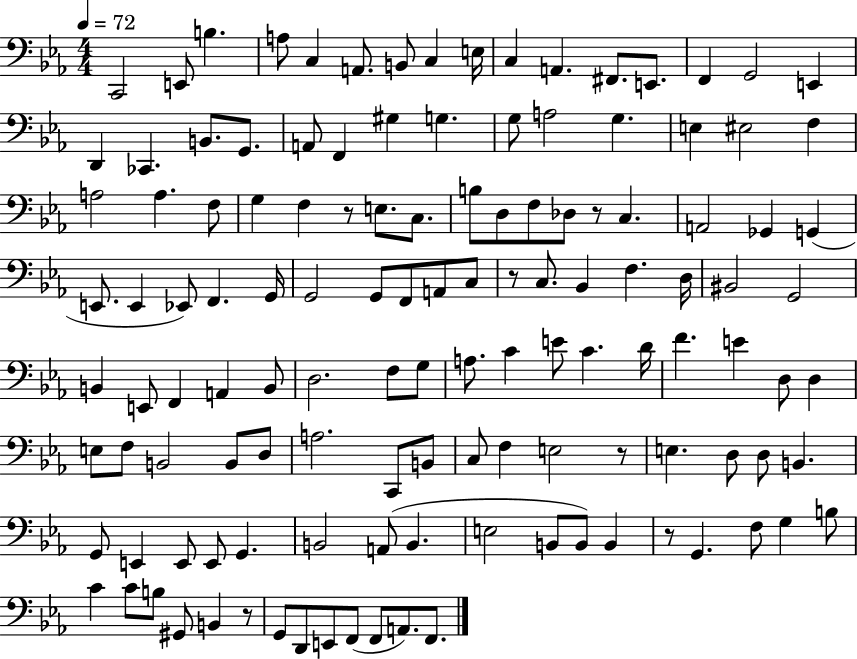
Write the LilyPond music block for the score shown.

{
  \clef bass
  \numericTimeSignature
  \time 4/4
  \key ees \major
  \tempo 4 = 72
  c,2 e,8 b4. | a8 c4 a,8. b,8 c4 e16 | c4 a,4. fis,8. e,8. | f,4 g,2 e,4 | \break d,4 ces,4. b,8. g,8. | a,8 f,4 gis4 g4. | g8 a2 g4. | e4 eis2 f4 | \break a2 a4. f8 | g4 f4 r8 e8. c8. | b8 d8 f8 des8 r8 c4. | a,2 ges,4 g,4( | \break e,8. e,4 ees,8) f,4. g,16 | g,2 g,8 f,8 a,8 c8 | r8 c8. bes,4 f4. d16 | bis,2 g,2 | \break b,4 e,8 f,4 a,4 b,8 | d2. f8 g8 | a8. c'4 e'8 c'4. d'16 | f'4. e'4 d8 d4 | \break e8 f8 b,2 b,8 d8 | a2. c,8 b,8 | c8 f4 e2 r8 | e4. d8 d8 b,4. | \break g,8 e,4 e,8 e,8 g,4. | b,2 a,8( b,4. | e2 b,8 b,8) b,4 | r8 g,4. f8 g4 b8 | \break c'4 c'8 b8 gis,8 b,4 r8 | g,8 d,8 e,8 f,8( f,8 a,8.) f,8. | \bar "|."
}